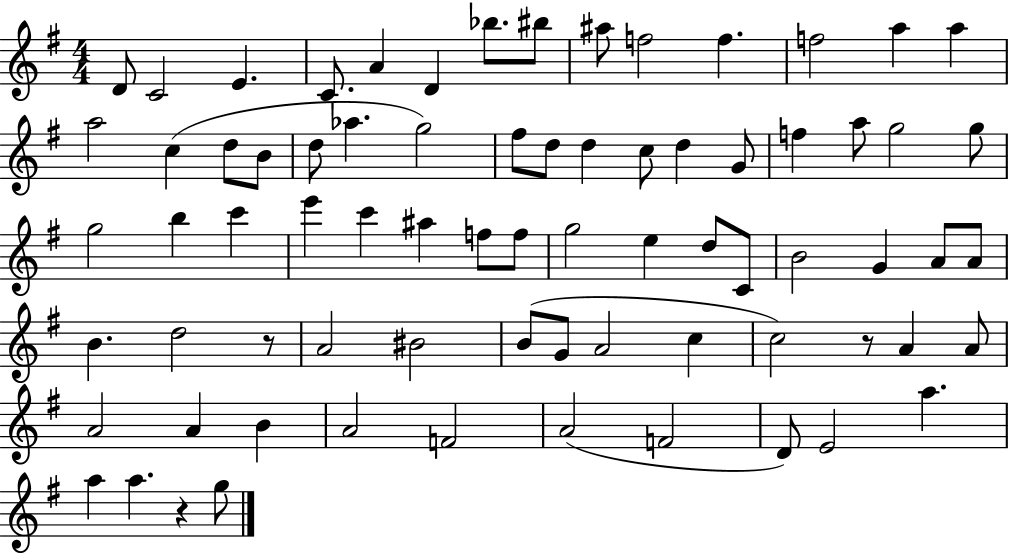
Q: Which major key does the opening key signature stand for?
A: G major